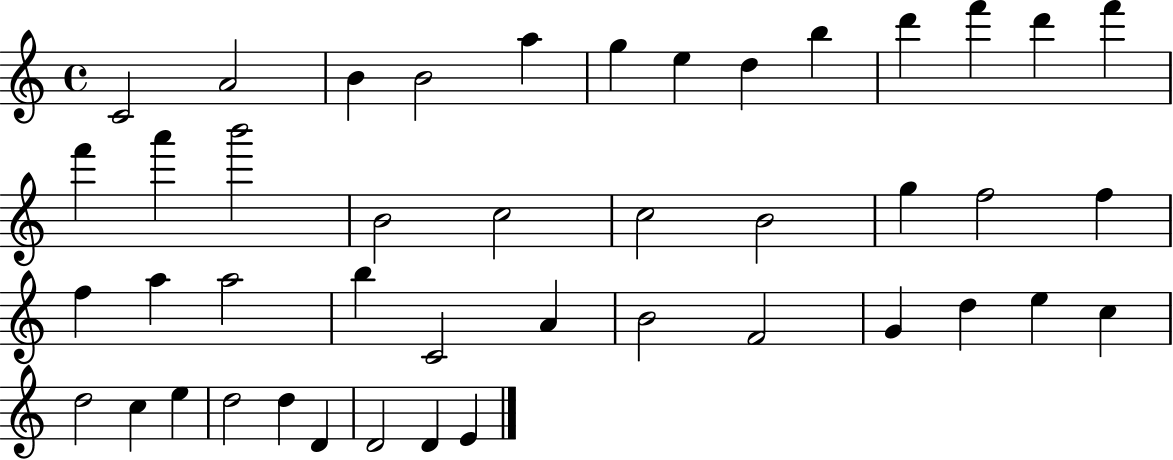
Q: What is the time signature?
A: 4/4